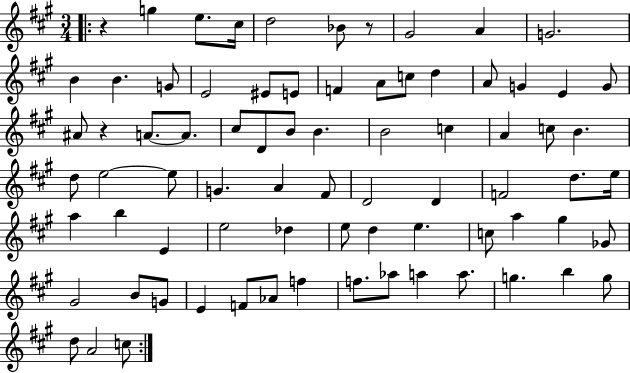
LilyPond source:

{
  \clef treble
  \numericTimeSignature
  \time 3/4
  \key a \major
  \repeat volta 2 { \bar ".|:" r4 g''4 e''8. cis''16 | d''2 bes'8 r8 | gis'2 a'4 | g'2. | \break b'4 b'4. g'8 | e'2 eis'8 e'8 | f'4 a'8 c''8 d''4 | a'8 g'4 e'4 g'8 | \break ais'8 r4 a'8.~ a'8. | cis''8 d'8 b'8 b'4. | b'2 c''4 | a'4 c''8 b'4. | \break d''8 e''2~ e''8 | g'4. a'4 fis'8 | d'2 d'4 | f'2 d''8. e''16 | \break a''4 b''4 e'4 | e''2 des''4 | e''8 d''4 e''4. | c''8 a''4 gis''4 ges'8 | \break gis'2 b'8 g'8 | e'4 f'8 aes'8 f''4 | f''8. aes''8 a''4 a''8. | g''4. b''4 g''8 | \break d''8 a'2 c''8 | }
}